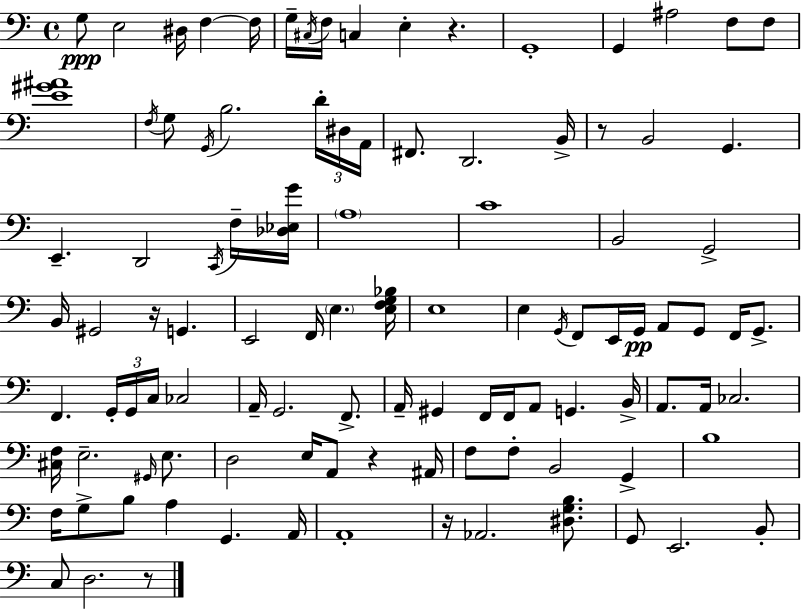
X:1
T:
M:C
L:1/8
K:Am clef=bass
!ppp!G, E,4 ^D,/2 F,2- F,/2 | !tenuto!G,/2 {/^C,/2} F,/2 =C,2 .E,2 z3 | .G,,8 | G,,2 ^A,4 F, F, |
[E^G^A]8 | {/F,/2} G, {/G,,/2} B,6 (3.D/2 ^D,/2 A,,/2 | ^F,,3/2 D,,6 !accent!B,,/2 | z B,,4 G,,3 |
!tenuto!E,,3 D,,4 {/C,,/2} !tenuto!F,/2 [_D,_E,G]/2 | A,8 | C8 | B,,4 !accent!G,,4 |
B,,/2 ^G,,4 z/2 =G,,3 | E,,4 F,,/2 E,3 [E,F,G,_B,]/2 | E,8 | E,2 {/G,,/2} F,, E,,/2 !pp!G,,/2 A,, G,, F,,/2 !accent!G,,3/2 |
F,,3 (3.G,,/2 G,,/2 C,/2 _C,4 | !tenuto!A,,/2 G,,6 !accent!F,,3/2 | !tenuto!A,,/2 ^G,,2 F,,/2 F,,/2 A,, =G,,3 !accent!B,,/2 | A,,3/2 A,,/2 _C,6 |
[^C,F,]/2 !tenuto!E,6 {^G,,/2} E,3/2 | D,4 E,/2 A,, z2 ^A,,/2 | F, .F, B,,4 !accent!G,,2 | B,8 |
F,/2 !accent!G, B, A,2 G,,3 A,,/2 | .A,,8 | z/2 _A,,6 [^D,G,B,]3/2 | G,, E,,6 .B,, |
C, D,6 z |]